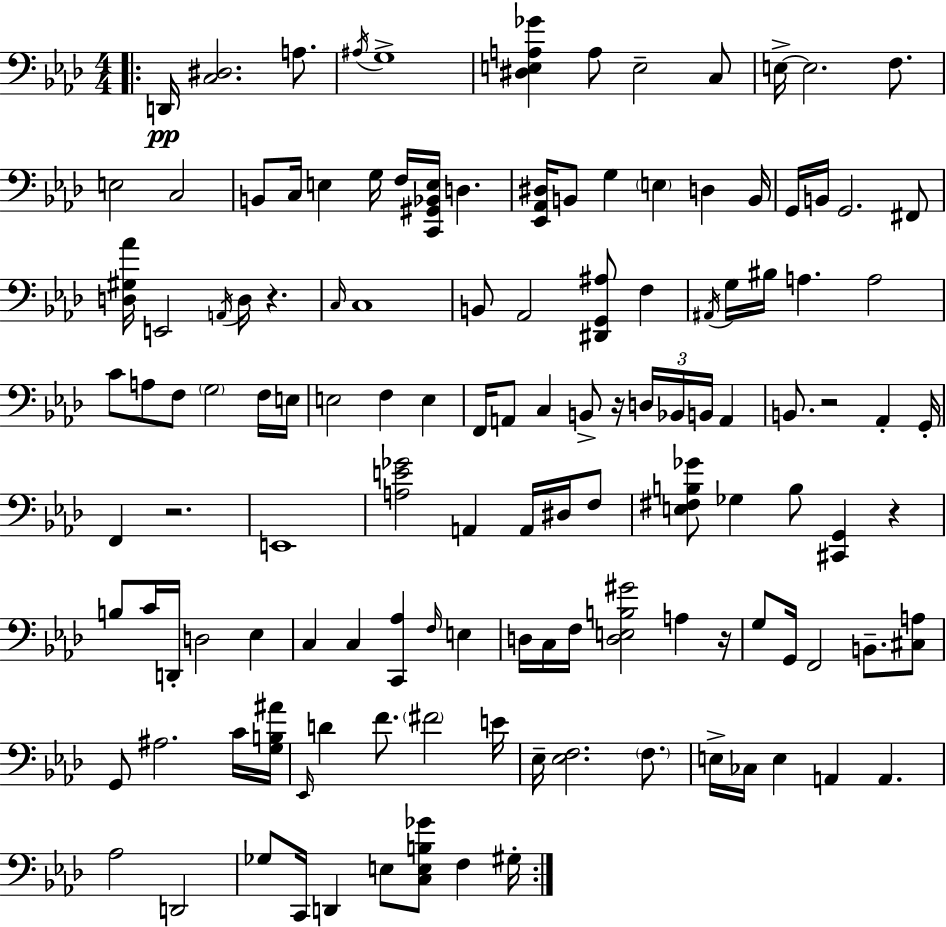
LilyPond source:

{
  \clef bass
  \numericTimeSignature
  \time 4/4
  \key aes \major
  \repeat volta 2 { \bar ".|:" d,16\pp <c dis>2. a8. | \acciaccatura { ais16 } g1-> | <dis e a ges'>4 a8 e2-- c8 | e16->~ e2. f8. | \break e2 c2 | b,8 c16 e4 g16 f16 <c, gis, bes, e>16 d4. | <ees, aes, dis>16 b,8 g4 \parenthesize e4 d4 b,16 | g,16 b,16 g,2. fis,8 | \break <d gis aes'>16 e,2 \acciaccatura { a,16 } d16 r4. | \grace { c16 } c1 | b,8 aes,2 <dis, g, ais>8 f4 | \acciaccatura { ais,16 } g16 bis16 a4. a2 | \break c'8 a8 f8 \parenthesize g2 f16 e16 | e2 f4 e4 | f,16 a,8 c4 b,8-> r16 \tuplet 3/2 { d16 bes,16 b,16 } a,4 | b,8. r2 aes,4-. g,16-. | \break f,4 r2. | e,1 | <a e' ges'>2 a,4 a,16 dis16 f8 | <e fis b ges'>8 ges4 b8 <cis, g,>4 r4 | \break b8 c'16 d,16-. d2 ees4 | c4 c4 <c, aes>4 \grace { f16 } e4 | d16 c16 f16 <d e b gis'>2 a4 r16 | g8 g,16 f,2 b,8.-- <cis a>8 | \break g,8 ais2. c'16 <g b ais'>16 | \grace { ees,16 } d'4 f'8. \parenthesize fis'2 e'16 | ees16-- <ees f>2. \parenthesize f8. | e16-> ces16 e4 a,4 a,4. | \break aes2 d,2 | ges8 c,16 d,4 e8 <c e b ges'>8 f4 gis16-. | }
}